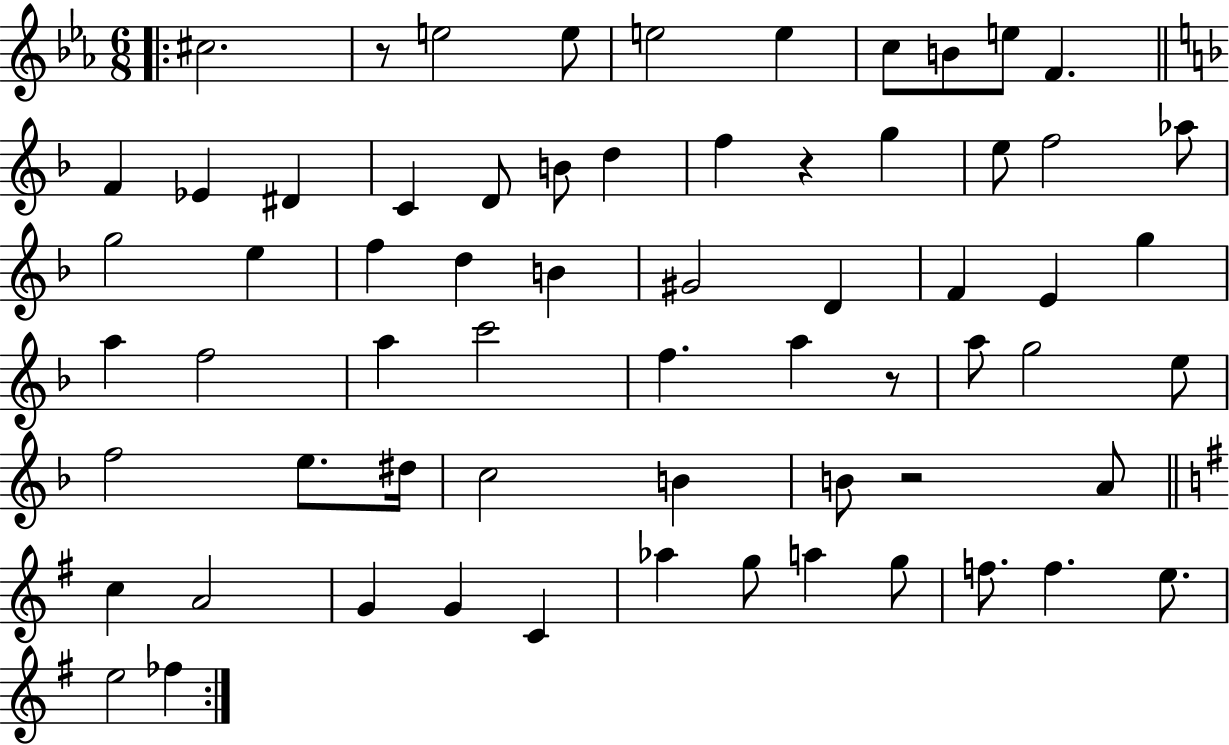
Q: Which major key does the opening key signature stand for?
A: Eb major